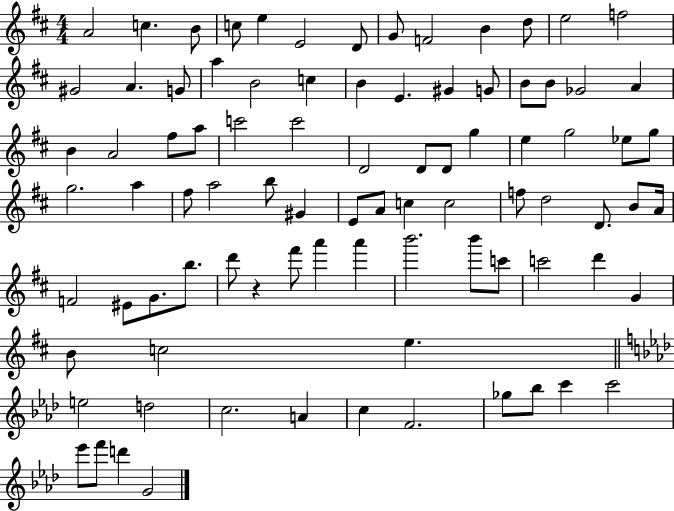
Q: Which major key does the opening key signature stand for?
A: D major